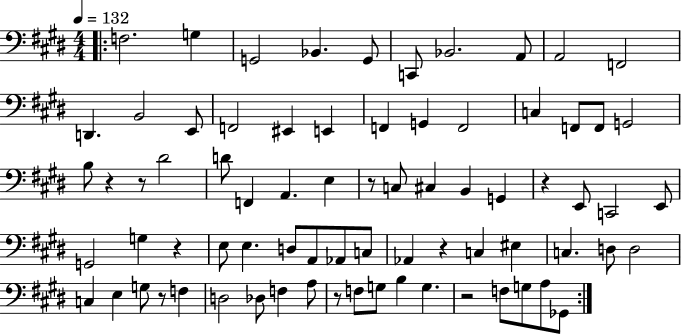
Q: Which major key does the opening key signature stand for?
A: E major